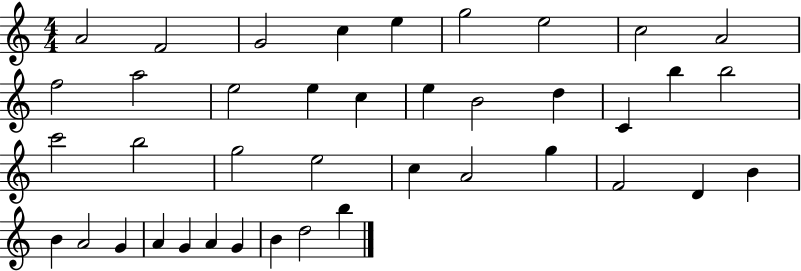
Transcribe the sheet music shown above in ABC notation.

X:1
T:
M:4/4
L:1/8
K:C
A4 F4 | G4 c2 e2 | g4 e4 | c4 A4 |
f4 a4 | e4 e2 c2 | e2 B4 d2 | C2 b2 b4 |
c'4 b4 | g4 e4 | c2 A4 g2 | F4 D2 B2 |
B2 A4 G2 | A2 G2 A2 G2 | B2 d4 b2 |]